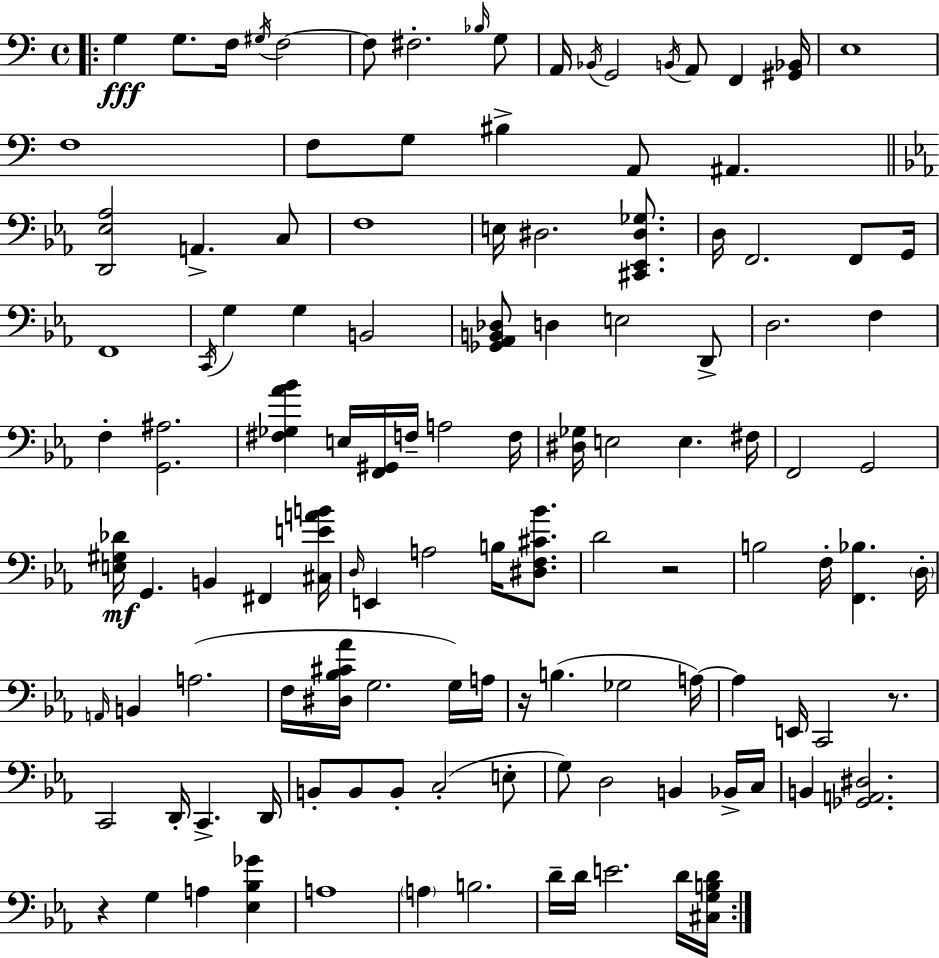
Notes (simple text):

G3/q G3/e. F3/s {G#3/s} F3/h F3/e F#3/h. {Bb3/s} G3/e A2/s {Bb2/s} G2/h {B2/s} A2/e F2/q [G#2,Bb2]/s E3/w F3/w F3/e G3/e B#3/q A2/e A#2/q. [D2,Eb3,Ab3]/h A2/q. C3/e F3/w E3/s D#3/h. [C#2,Eb2,D#3,Gb3]/e. D3/s F2/h. F2/e G2/s F2/w {C2/s} G3/q G3/q B2/h [Gb2,Ab2,B2,Db3]/e D3/q E3/h D2/e D3/h. F3/q F3/q [G2,A#3]/h. [F#3,Gb3,Ab4,Bb4]/q E3/s [F2,G#2]/s F3/s A3/h F3/s [D#3,Gb3]/s E3/h E3/q. F#3/s F2/h G2/h [E3,G#3,Db4]/s G2/q. B2/q F#2/q [C#3,E4,A4,B4]/s {D3/s} E2/q A3/h B3/s [D#3,F3,C#4,Bb4]/e. D4/h R/h B3/h F3/s [F2,Bb3]/q. D3/s {A2/s} B2/q A3/h. F3/s [D#3,Bb3,C#4,Ab4]/s G3/h. G3/s A3/s R/s B3/q. Gb3/h A3/s A3/q E2/s C2/h R/e. C2/h D2/s C2/q. D2/s B2/e B2/e B2/e C3/h E3/e G3/e D3/h B2/q Bb2/s C3/s B2/q [Gb2,A2,D#3]/h. R/q G3/q A3/q [Eb3,Bb3,Gb4]/q A3/w A3/q B3/h. D4/s D4/s E4/h. D4/s [C#3,G3,B3,D4]/s